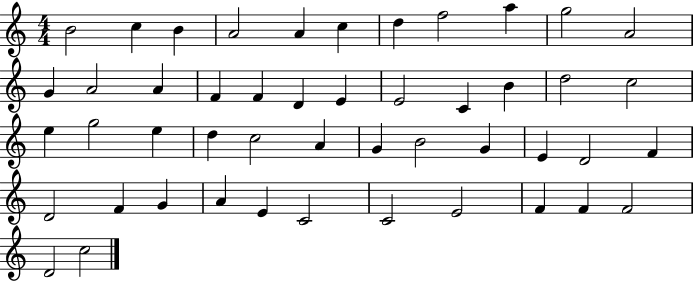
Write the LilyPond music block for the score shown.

{
  \clef treble
  \numericTimeSignature
  \time 4/4
  \key c \major
  b'2 c''4 b'4 | a'2 a'4 c''4 | d''4 f''2 a''4 | g''2 a'2 | \break g'4 a'2 a'4 | f'4 f'4 d'4 e'4 | e'2 c'4 b'4 | d''2 c''2 | \break e''4 g''2 e''4 | d''4 c''2 a'4 | g'4 b'2 g'4 | e'4 d'2 f'4 | \break d'2 f'4 g'4 | a'4 e'4 c'2 | c'2 e'2 | f'4 f'4 f'2 | \break d'2 c''2 | \bar "|."
}